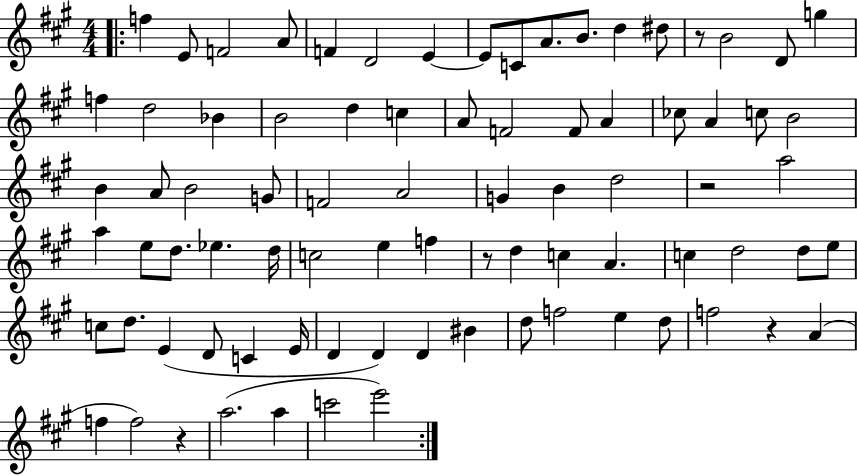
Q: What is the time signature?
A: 4/4